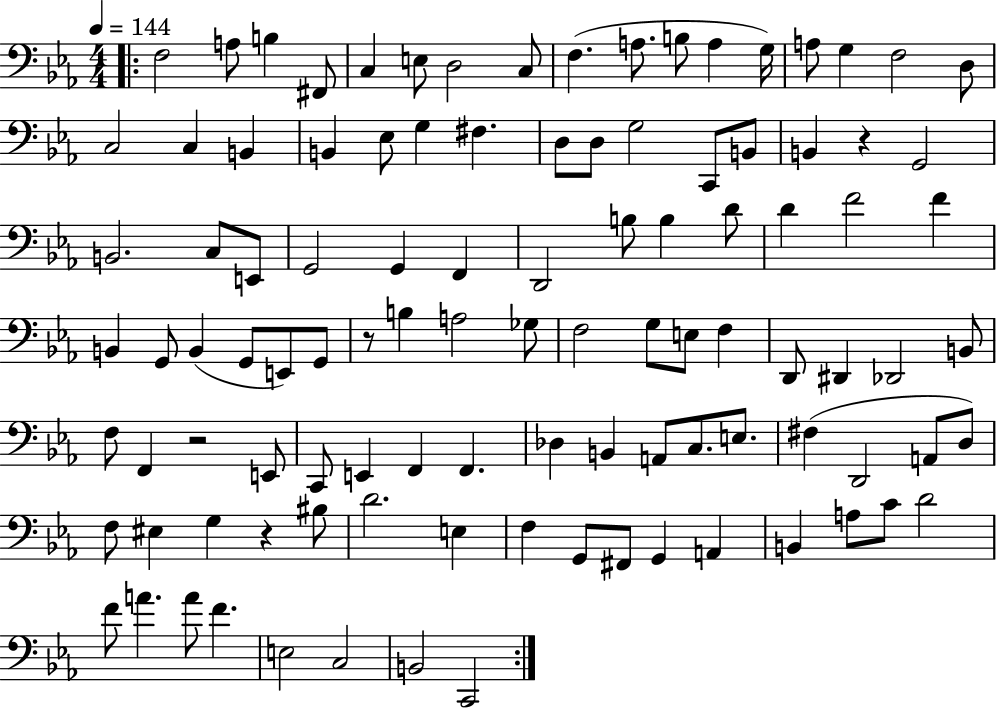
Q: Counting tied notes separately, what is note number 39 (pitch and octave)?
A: B3